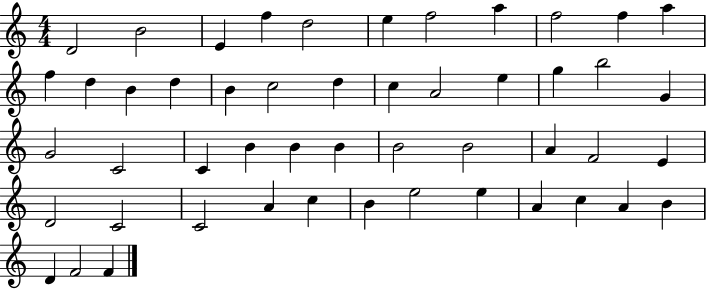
D4/h B4/h E4/q F5/q D5/h E5/q F5/h A5/q F5/h F5/q A5/q F5/q D5/q B4/q D5/q B4/q C5/h D5/q C5/q A4/h E5/q G5/q B5/h G4/q G4/h C4/h C4/q B4/q B4/q B4/q B4/h B4/h A4/q F4/h E4/q D4/h C4/h C4/h A4/q C5/q B4/q E5/h E5/q A4/q C5/q A4/q B4/q D4/q F4/h F4/q